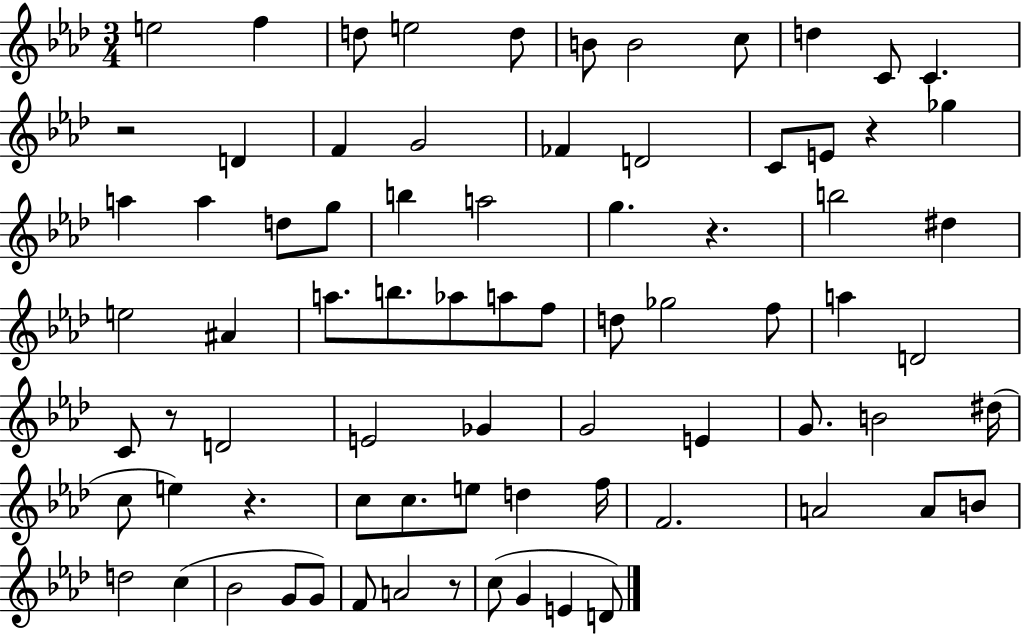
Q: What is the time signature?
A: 3/4